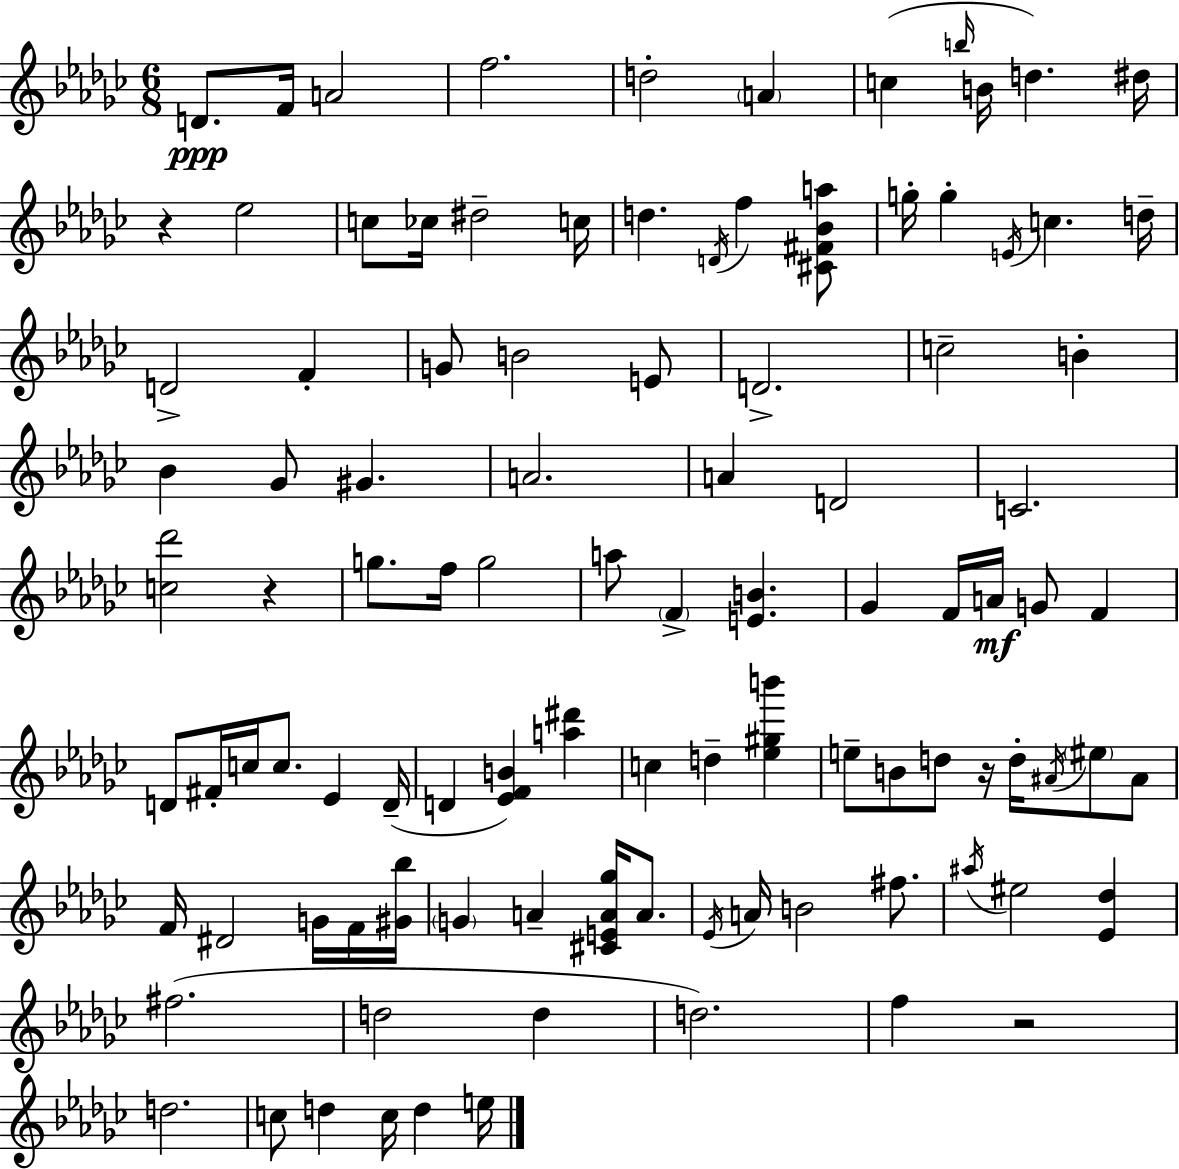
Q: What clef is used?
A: treble